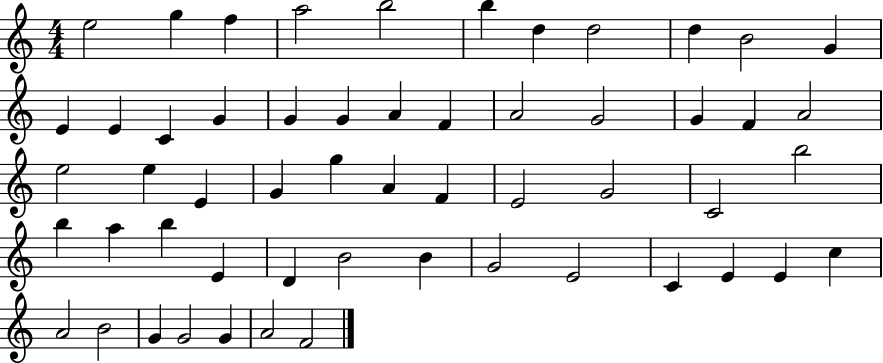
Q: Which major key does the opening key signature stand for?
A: C major